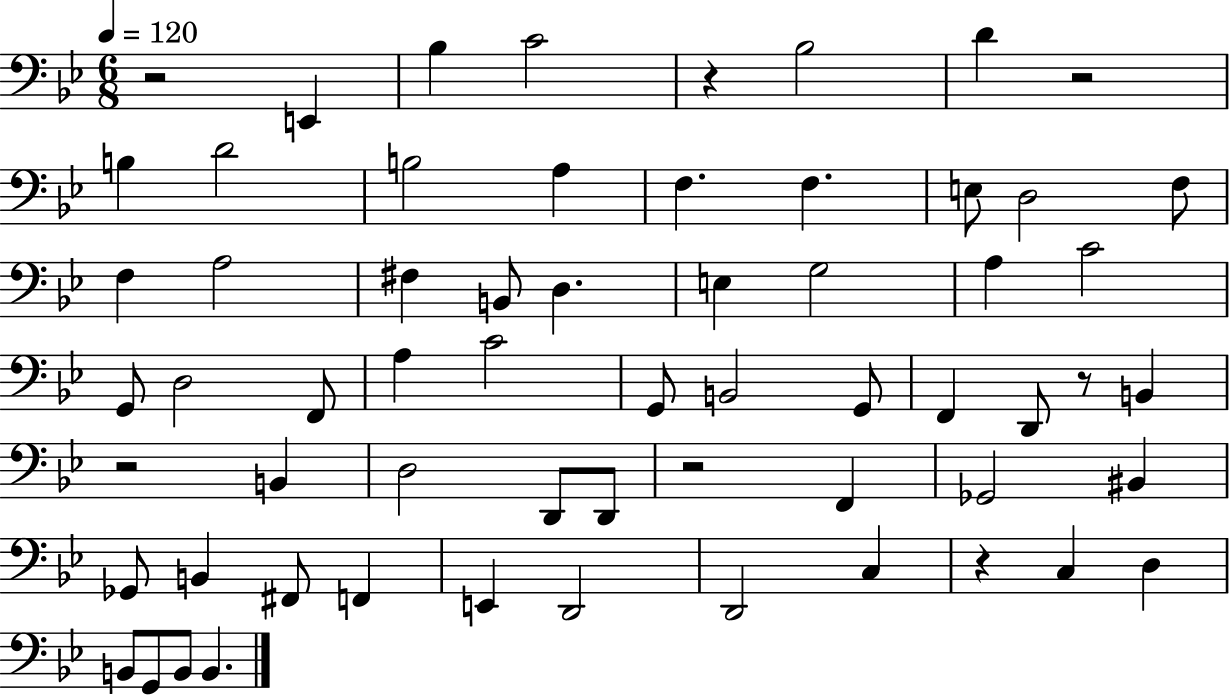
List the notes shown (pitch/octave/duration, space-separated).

R/h E2/q Bb3/q C4/h R/q Bb3/h D4/q R/h B3/q D4/h B3/h A3/q F3/q. F3/q. E3/e D3/h F3/e F3/q A3/h F#3/q B2/e D3/q. E3/q G3/h A3/q C4/h G2/e D3/h F2/e A3/q C4/h G2/e B2/h G2/e F2/q D2/e R/e B2/q R/h B2/q D3/h D2/e D2/e R/h F2/q Gb2/h B#2/q Gb2/e B2/q F#2/e F2/q E2/q D2/h D2/h C3/q R/q C3/q D3/q B2/e G2/e B2/e B2/q.